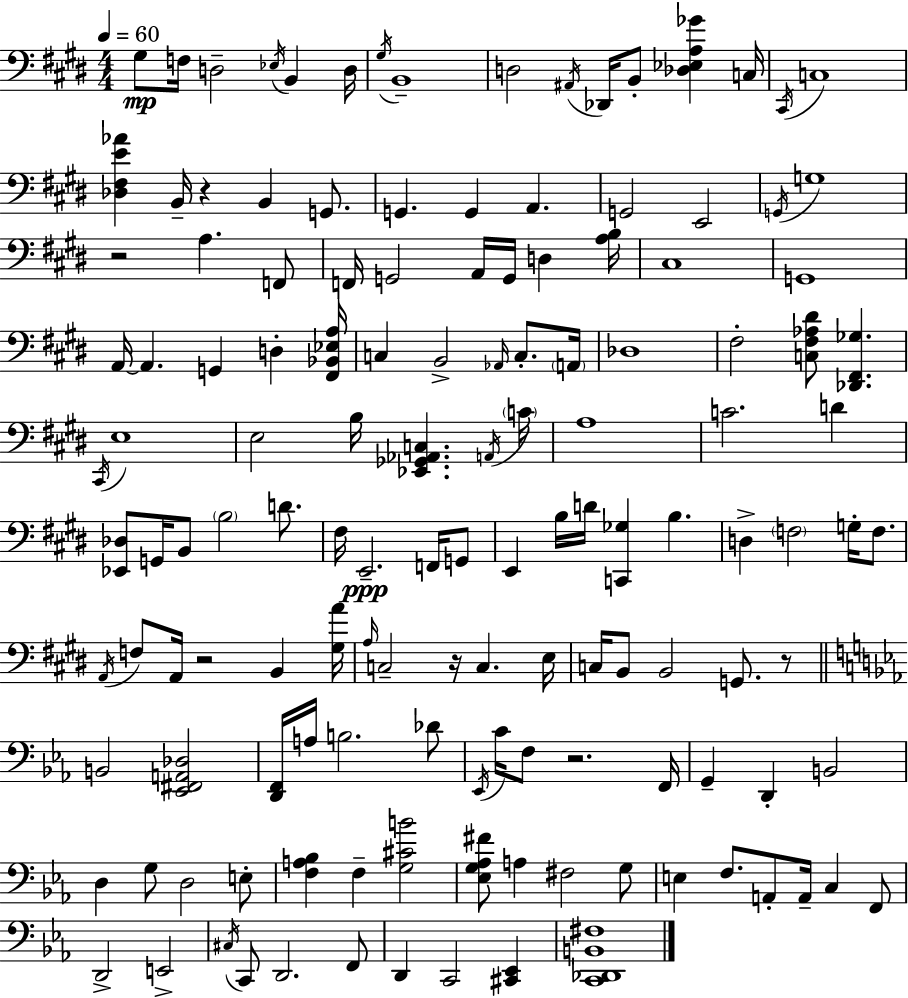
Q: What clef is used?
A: bass